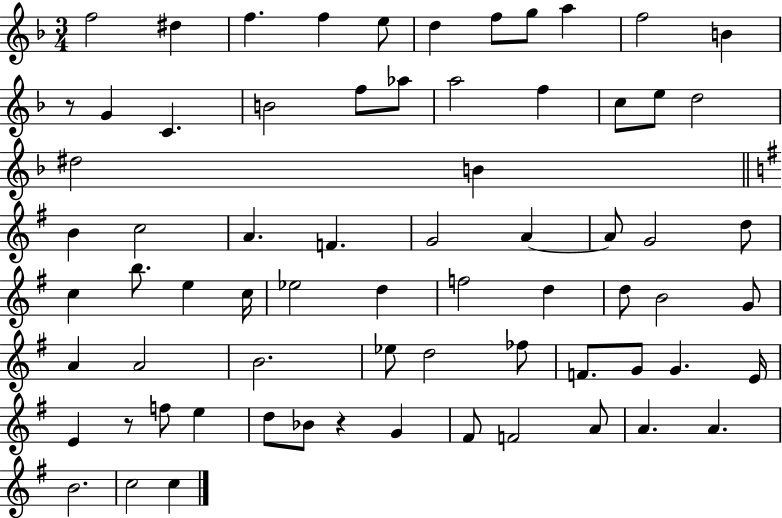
{
  \clef treble
  \numericTimeSignature
  \time 3/4
  \key f \major
  f''2 dis''4 | f''4. f''4 e''8 | d''4 f''8 g''8 a''4 | f''2 b'4 | \break r8 g'4 c'4. | b'2 f''8 aes''8 | a''2 f''4 | c''8 e''8 d''2 | \break dis''2 b'4 | \bar "||" \break \key g \major b'4 c''2 | a'4. f'4. | g'2 a'4~ | a'8 g'2 d''8 | \break c''4 b''8. e''4 c''16 | ees''2 d''4 | f''2 d''4 | d''8 b'2 g'8 | \break a'4 a'2 | b'2. | ees''8 d''2 fes''8 | f'8. g'8 g'4. e'16 | \break e'4 r8 f''8 e''4 | d''8 bes'8 r4 g'4 | fis'8 f'2 a'8 | a'4. a'4. | \break b'2. | c''2 c''4 | \bar "|."
}